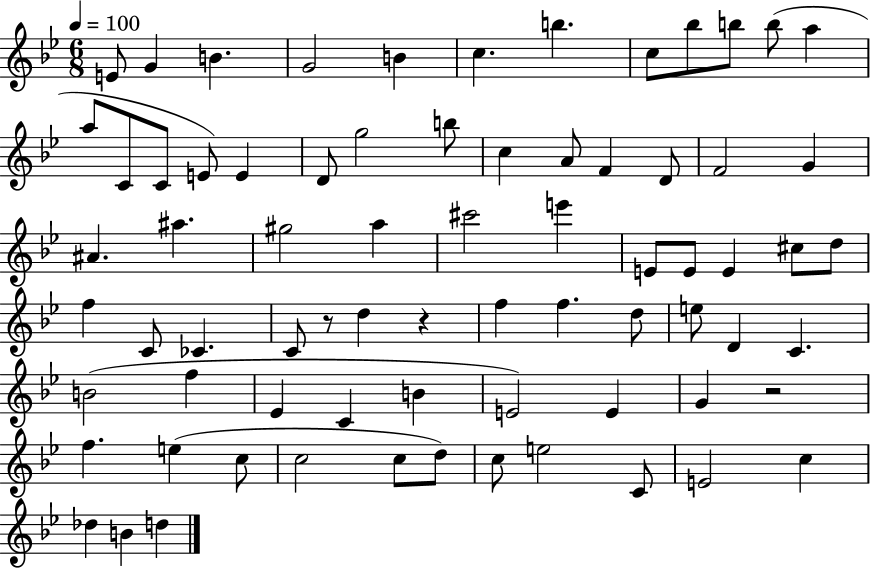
E4/e G4/q B4/q. G4/h B4/q C5/q. B5/q. C5/e Bb5/e B5/e B5/e A5/q A5/e C4/e C4/e E4/e E4/q D4/e G5/h B5/e C5/q A4/e F4/q D4/e F4/h G4/q A#4/q. A#5/q. G#5/h A5/q C#6/h E6/q E4/e E4/e E4/q C#5/e D5/e F5/q C4/e Cb4/q. C4/e R/e D5/q R/q F5/q F5/q. D5/e E5/e D4/q C4/q. B4/h F5/q Eb4/q C4/q B4/q E4/h E4/q G4/q R/h F5/q. E5/q C5/e C5/h C5/e D5/e C5/e E5/h C4/e E4/h C5/q Db5/q B4/q D5/q